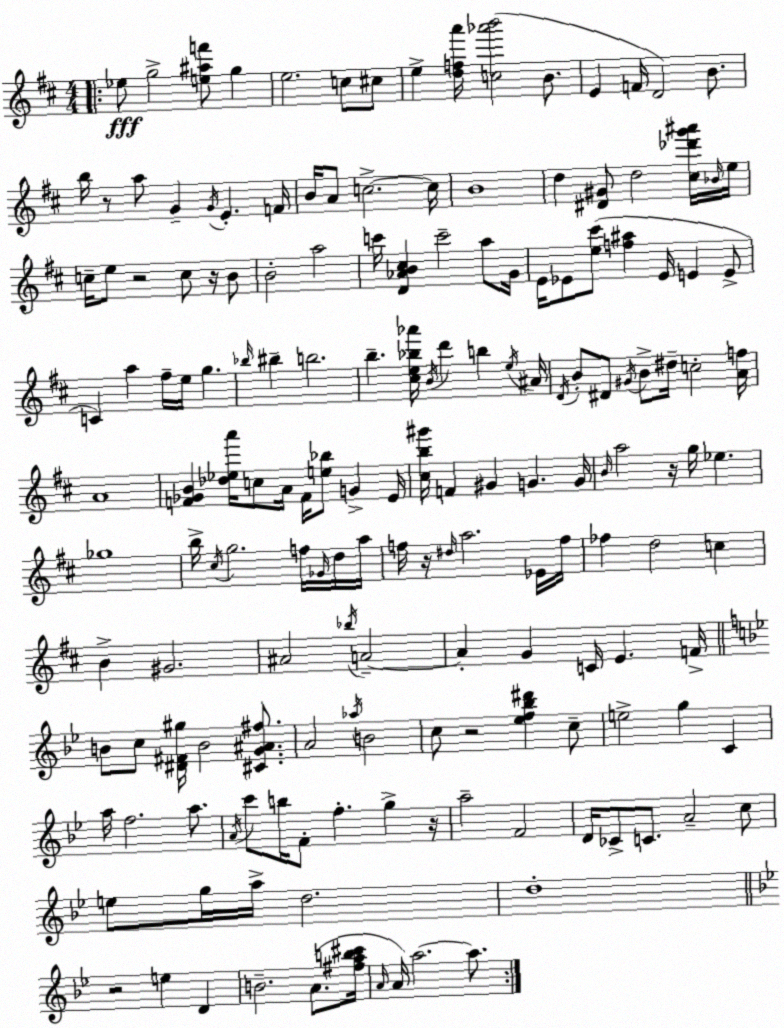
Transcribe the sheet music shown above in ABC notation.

X:1
T:
M:4/4
L:1/8
K:D
|: !fff!_e !accent!g4 [=e^a=f'] g2 | e6 =c ^c | !accent!e2 [d=fa']/2 ([=c_a'b']4 B3/2 | E2 =F/2 D4) B3/2 |
b/2 z a !tenuto!G2 {/G/2} .E3 =F/2 | B/2 A !accent!=c6- =c/2 | B8 | d2 [^D^G] =d4 [c_d'=g'^a']/2 {_B/2} e/2 |
!tenuto!=c/2 e z4 =c z/2 B | .B4 a4 | =c'/2 [D_AB^c]2 !tenuto!=c'4 =a G/2 | E/2 _E ([=ec'] [=f^a]2 _E/2 =E2 !accent!=E |
=C2) a2 !tenuto!f/2 e/2 g3 | {_b/2} !tenuto!^b2 =b6 | !tenuto!b3 [ce_b_a']/2 {/=B/2} d'2 =b2 {/e/2} ^A/2 | {/D/2} .B ^D {/^G/2} !accent!B !tenuto!^d/2 .=c4 [A=f]/2 |
A8 | [=F_GB]2 [_d_ea']/2 =c A/2 =F/2 [=e_b] !accent!=G2 =E/2 | [cb^g']/2 =F2 ^G2 =G3 =G/2 | {B/2} a4 z/2 g/2 _e3 |
_g8 | !accent!b/2 {/c/2} g6 =f/2 {_G/2} d/2 a/2 | =f/2 z/2 {^d/2} a6 _E/2 =f/2 | _f2 d4 =c2 |
!accent!B2 ^G6 | ^A4 {/_b/2} !tenuto!=A4- | .A2 G2 =C/2 E3 !accent!=F/2 ||
K:Gm
=B c [^D^F^g]/2 =B4 [^C=G^A^f]3/2 | A4 {/_a/2} =B4 | c z4 [efb^d']2 !tenuto!c | !accent!=e4 g2 C2 |
a/2 f6 a3/2 | {/A/2} c' =b/2 .F .f3 !accent!g2 z/2 | !tenuto!a4 F4 | D/2 !accent!_C =C3/2 !tenuto!A4 =c |
=e g/2 !accent!a/2 d6 | .d8 ||
K:Bb
z4 =e2 D2 | !tenuto!=B6 (A3/2 [^fa=b^c']/2 | {A/2} A/2) a6- a3/2 :|